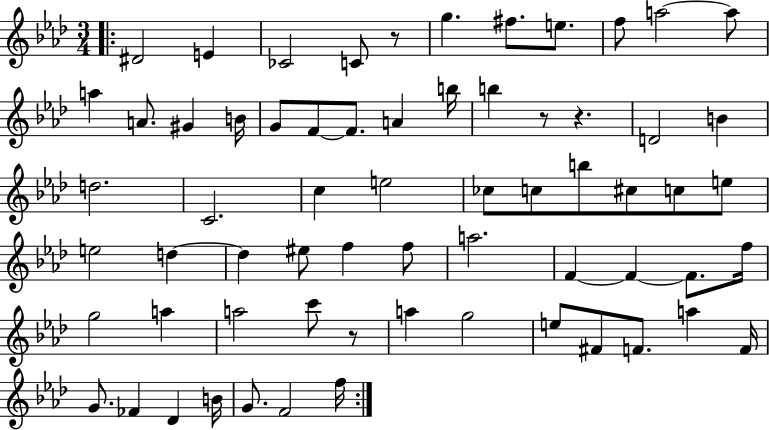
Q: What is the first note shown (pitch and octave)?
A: D#4